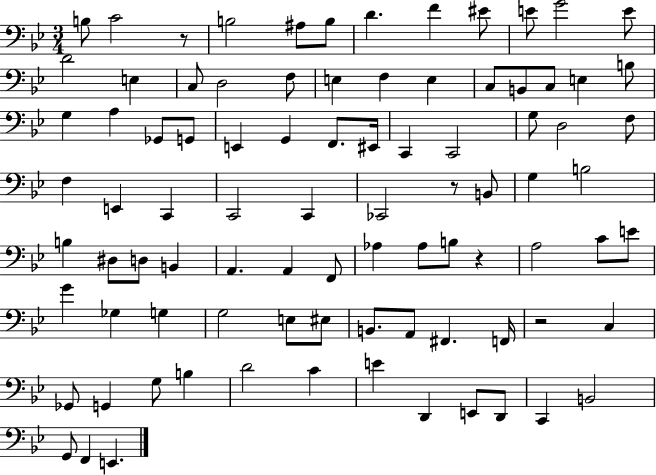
X:1
T:
M:3/4
L:1/8
K:Bb clef=bass
=B, C4 z | =B,4 ^A, =B, | D3 F2 ^E | =E G4 =E |
D4 =E,2 | C, D,4 F, | =E,2 F,2 =E,2 | C, =B,, C, =E,2 =B, |
G,2 A,2 _G,, =G,, | =E,,2 G,,2 F,,3/2 ^E,,/2 | C,,2 C,,4 | G, D,4 F, |
F,2 =E,,2 C,,2 | C,,4 C,,2 | _C,,4 z =B,, | G,2 =B,4 |
=B,2 ^D, =D, =B,,2 | A,,3 A,,2 F,, | _A,2 _A, =B, z2 | A,4 C =E |
G2 _G,2 =G,2 | G,4 =E, ^E, | =B,,3/2 A,, ^F,,3 =F,,/2 | z4 C,2 |
_G,, =G,,2 =G, =B,2 | D4 C2 | =E2 D,,2 =E,, D,, | C,,2 =B,,4 |
G,, F,,2 =E,,3 |]